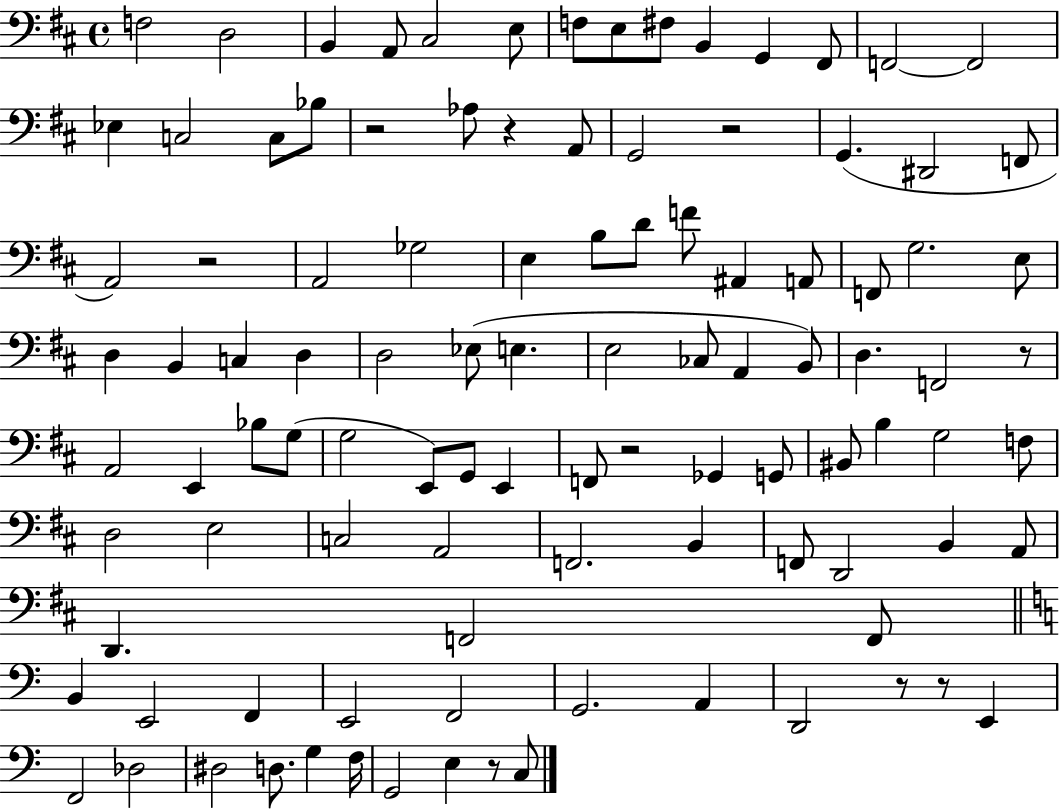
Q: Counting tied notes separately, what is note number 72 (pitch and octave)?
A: D2